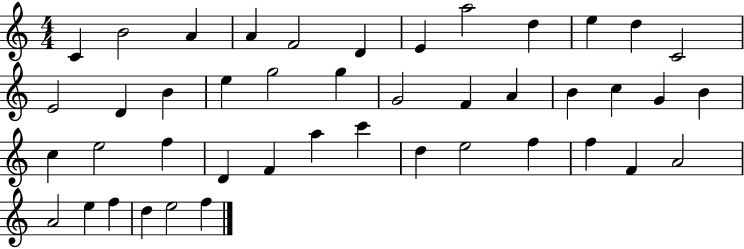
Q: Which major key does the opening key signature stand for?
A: C major